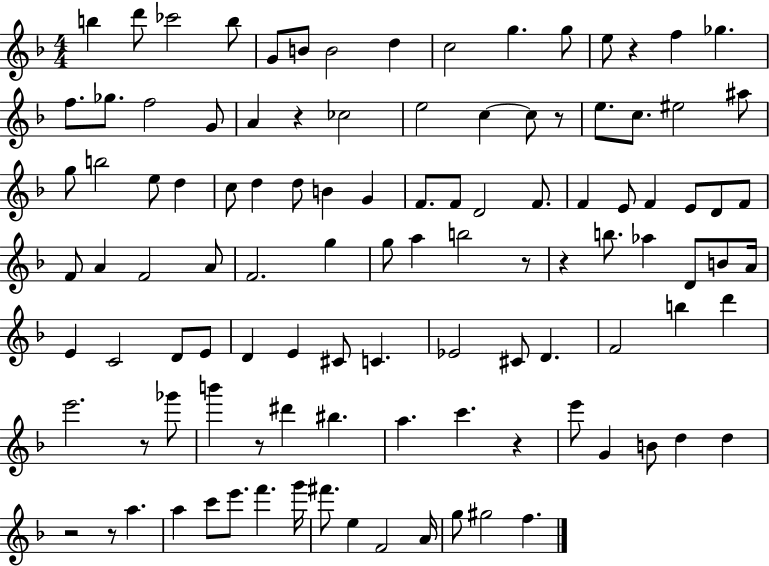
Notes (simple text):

B5/q D6/e Cb6/h B5/e G4/e B4/e B4/h D5/q C5/h G5/q. G5/e E5/e R/q F5/q Gb5/q. F5/e. Gb5/e. F5/h G4/e A4/q R/q Cb5/h E5/h C5/q C5/e R/e E5/e. C5/e. E#5/h A#5/e G5/e B5/h E5/e D5/q C5/e D5/q D5/e B4/q G4/q F4/e. F4/e D4/h F4/e. F4/q E4/e F4/q E4/e D4/e F4/e F4/e A4/q F4/h A4/e F4/h. G5/q G5/e A5/q B5/h R/e R/q B5/e. Ab5/q D4/e B4/e A4/s E4/q C4/h D4/e E4/e D4/q E4/q C#4/e C4/q. Eb4/h C#4/e D4/q. F4/h B5/q D6/q E6/h. R/e Gb6/e B6/q R/e D#6/q B#5/q. A5/q. C6/q. R/q E6/e G4/q B4/e D5/q D5/q R/h R/e A5/q. A5/q C6/e E6/e. F6/q. G6/s F#6/e. E5/q F4/h A4/s G5/e G#5/h F5/q.